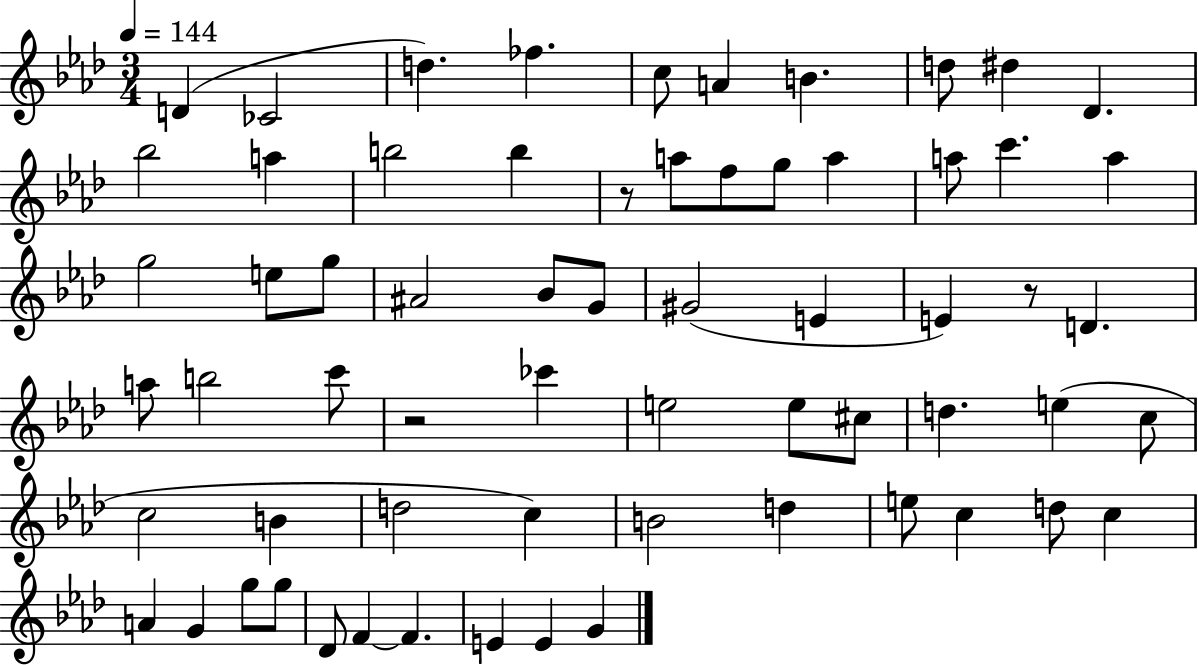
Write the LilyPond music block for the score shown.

{
  \clef treble
  \numericTimeSignature
  \time 3/4
  \key aes \major
  \tempo 4 = 144
  d'4( ces'2 | d''4.) fes''4. | c''8 a'4 b'4. | d''8 dis''4 des'4. | \break bes''2 a''4 | b''2 b''4 | r8 a''8 f''8 g''8 a''4 | a''8 c'''4. a''4 | \break g''2 e''8 g''8 | ais'2 bes'8 g'8 | gis'2( e'4 | e'4) r8 d'4. | \break a''8 b''2 c'''8 | r2 ces'''4 | e''2 e''8 cis''8 | d''4. e''4( c''8 | \break c''2 b'4 | d''2 c''4) | b'2 d''4 | e''8 c''4 d''8 c''4 | \break a'4 g'4 g''8 g''8 | des'8 f'4~ f'4. | e'4 e'4 g'4 | \bar "|."
}